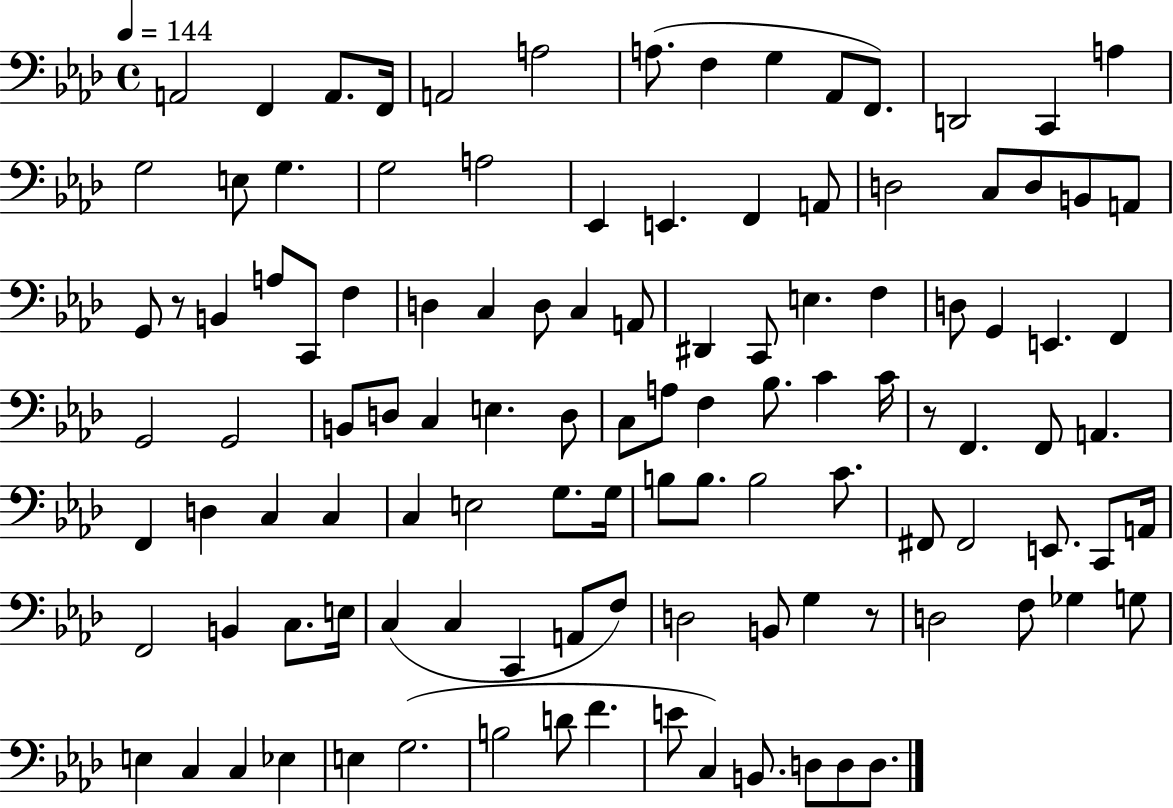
X:1
T:
M:C
L:1/8
Q:1/4=144
K:Ab clef=bass
=A,,4 F,,2 =A,,3/2 F,,/2 | =A,,4 =A,4 | (=A,3/2 F,2 G,2 _A,, F,,3/2) | =D,,4 C,,2 =A,2 |
G,4 =E, G,3 | G,4 =A,4 | E,,2 =E,,3 F,,2 =A,, | =D,4 C, =D, =B,, =A,, |
G,, z =B,,2 =A, C,, F,2 | =D,2 C,2 =D, C,2 =A,, | ^D,,2 C,, =E,3 F,2 | =D, G,,2 =E,,3 F,,2 |
G,,4 G,,4 | =B,, =D, C,2 =E,3 =D, | C, =A, F,2 B,3/2 C2 C/2 | z F,,3 F,, =A,,3 |
F,,2 =D,2 C,2 C,2 | C,2 =E,4 G,3/2 G,/2 | =B, =B,3/2 =B,4 C3/2 | ^F,, ^F,,4 =E,,3/2 C,, =A,,/2 |
F,,4 =B,,2 C,3/2 =E,/2 | (C,2 C,2 C,,2 =A,, F,) | =D,4 =B,, G,2 z | =D,4 F, _G,2 =G, |
=E,2 C,2 C,2 _E,2 | =E,2 (G,6 | =B,4 =D F3 | =E C,2) =B,,3/2 =D, =D, =D,3/2 |]